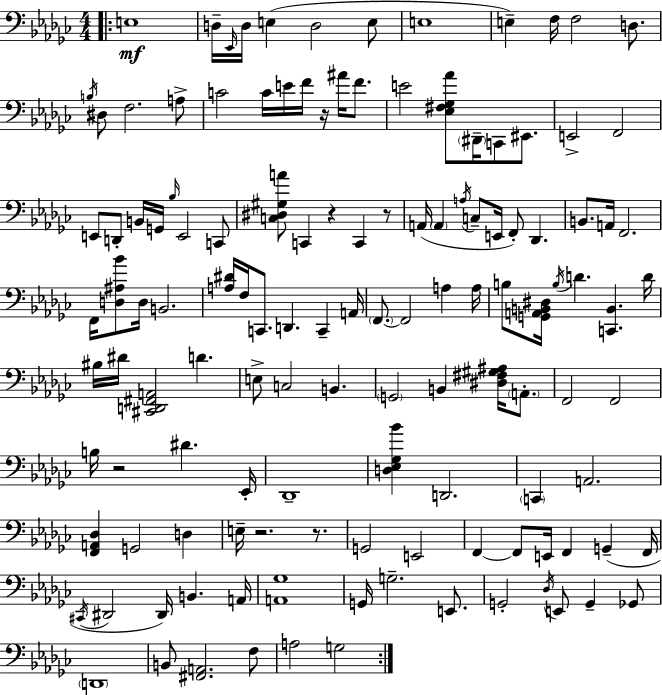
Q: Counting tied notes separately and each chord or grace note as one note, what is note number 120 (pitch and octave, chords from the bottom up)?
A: F3